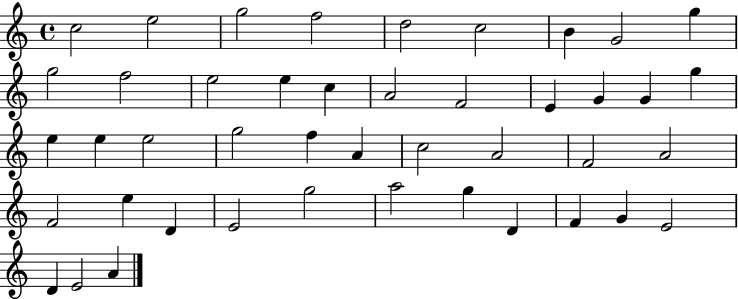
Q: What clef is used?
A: treble